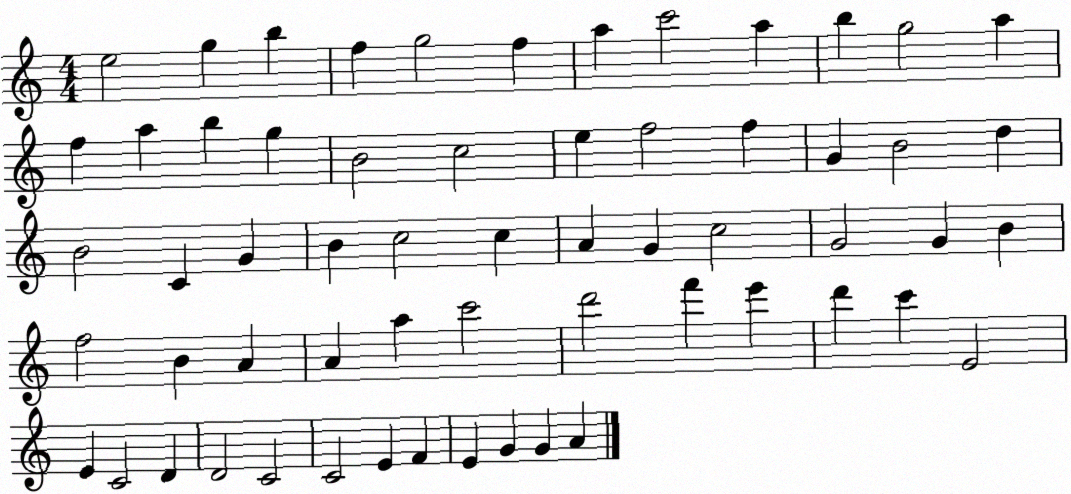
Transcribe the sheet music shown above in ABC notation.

X:1
T:
M:4/4
L:1/8
K:C
e4 g2 b2 | f2 g4 f2 | a2 c'4 a2 | b2 g4 a2 |
f2 a2 b2 g2 | B4 c4 | e2 f4 f2 | G2 B4 d2 |
B4 C2 G2 | B2 c4 c2 | A2 G2 c4 | G4 G2 B2 |
f4 B2 A2 | A2 a2 c'4 | d'4 f'2 e'2 | d'2 c'2 E4 |
E2 C4 D2 | D4 C4 | C4 E2 F2 | E2 G2 G2 A2 |]